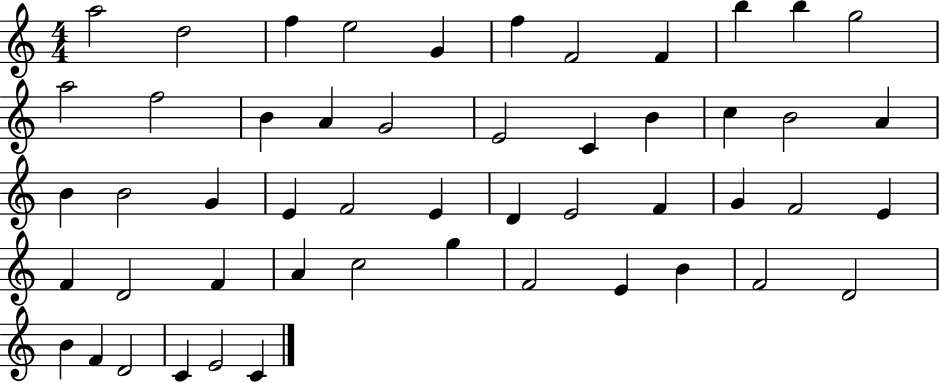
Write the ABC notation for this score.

X:1
T:
M:4/4
L:1/8
K:C
a4 d4 | f2 e4 G2 | f2 F4 F2 | b2 b2 g4 |
a4 f4 | B2 A2 G4 | E4 C2 B2 | c2 B4 A2 |
B2 B4 G2 | E2 F4 E2 | D2 E4 F2 | G2 F4 E2 |
F2 D4 F2 | A2 c4 g2 | F4 E2 B2 | F4 D4 |
B2 F2 D4 | C2 E4 C2 |]